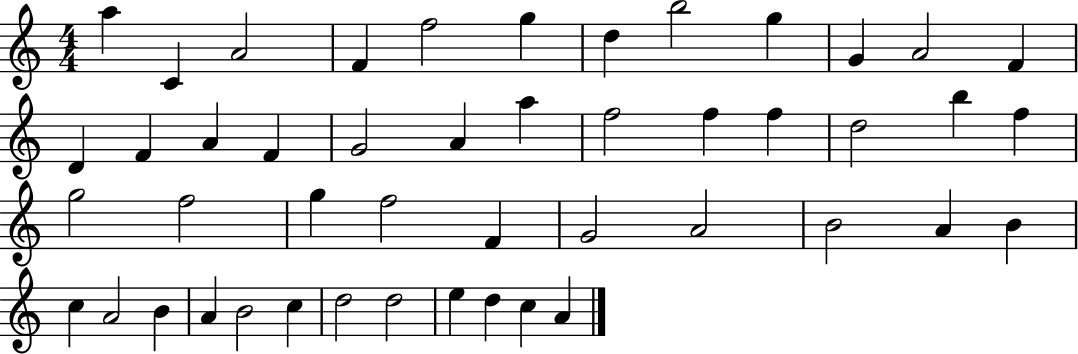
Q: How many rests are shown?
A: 0